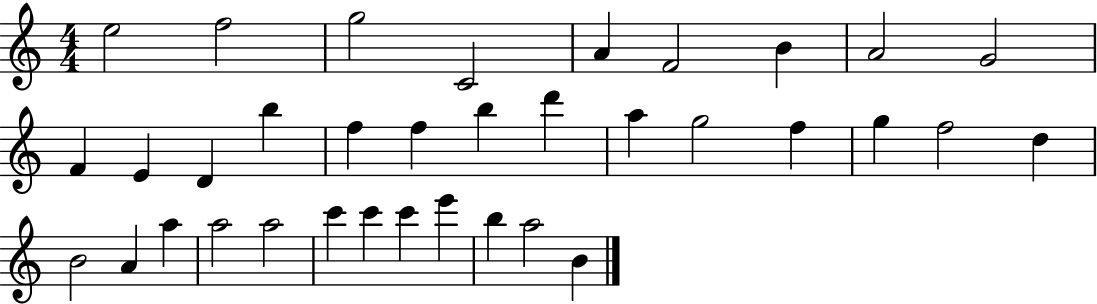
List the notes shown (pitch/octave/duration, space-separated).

E5/h F5/h G5/h C4/h A4/q F4/h B4/q A4/h G4/h F4/q E4/q D4/q B5/q F5/q F5/q B5/q D6/q A5/q G5/h F5/q G5/q F5/h D5/q B4/h A4/q A5/q A5/h A5/h C6/q C6/q C6/q E6/q B5/q A5/h B4/q